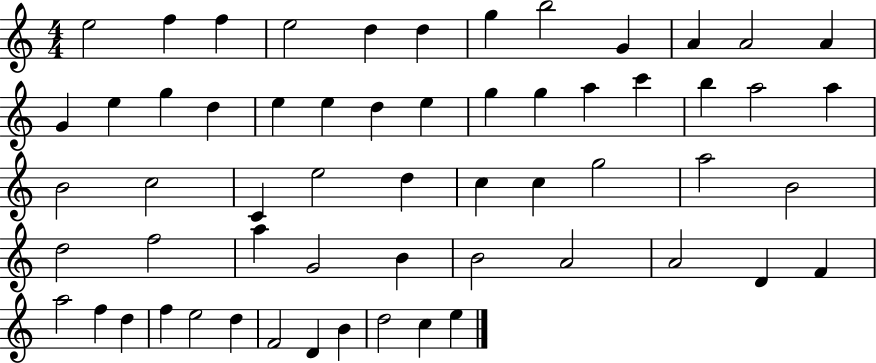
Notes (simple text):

E5/h F5/q F5/q E5/h D5/q D5/q G5/q B5/h G4/q A4/q A4/h A4/q G4/q E5/q G5/q D5/q E5/q E5/q D5/q E5/q G5/q G5/q A5/q C6/q B5/q A5/h A5/q B4/h C5/h C4/q E5/h D5/q C5/q C5/q G5/h A5/h B4/h D5/h F5/h A5/q G4/h B4/q B4/h A4/h A4/h D4/q F4/q A5/h F5/q D5/q F5/q E5/h D5/q F4/h D4/q B4/q D5/h C5/q E5/q